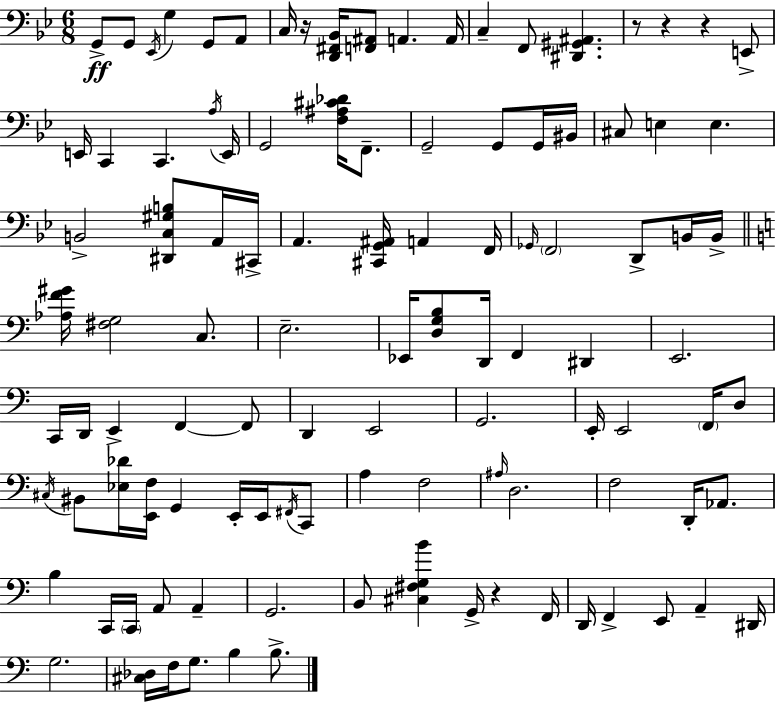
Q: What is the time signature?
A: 6/8